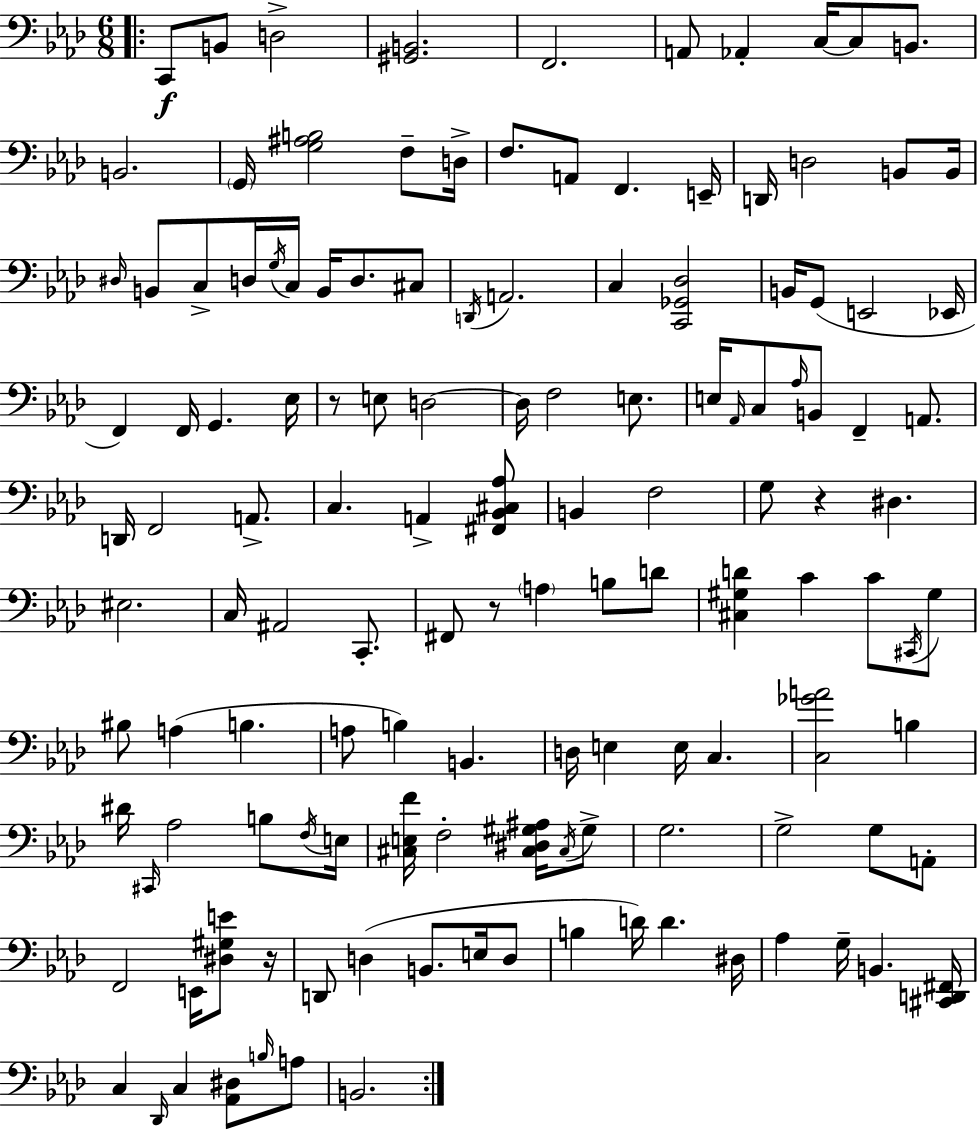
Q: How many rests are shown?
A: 4